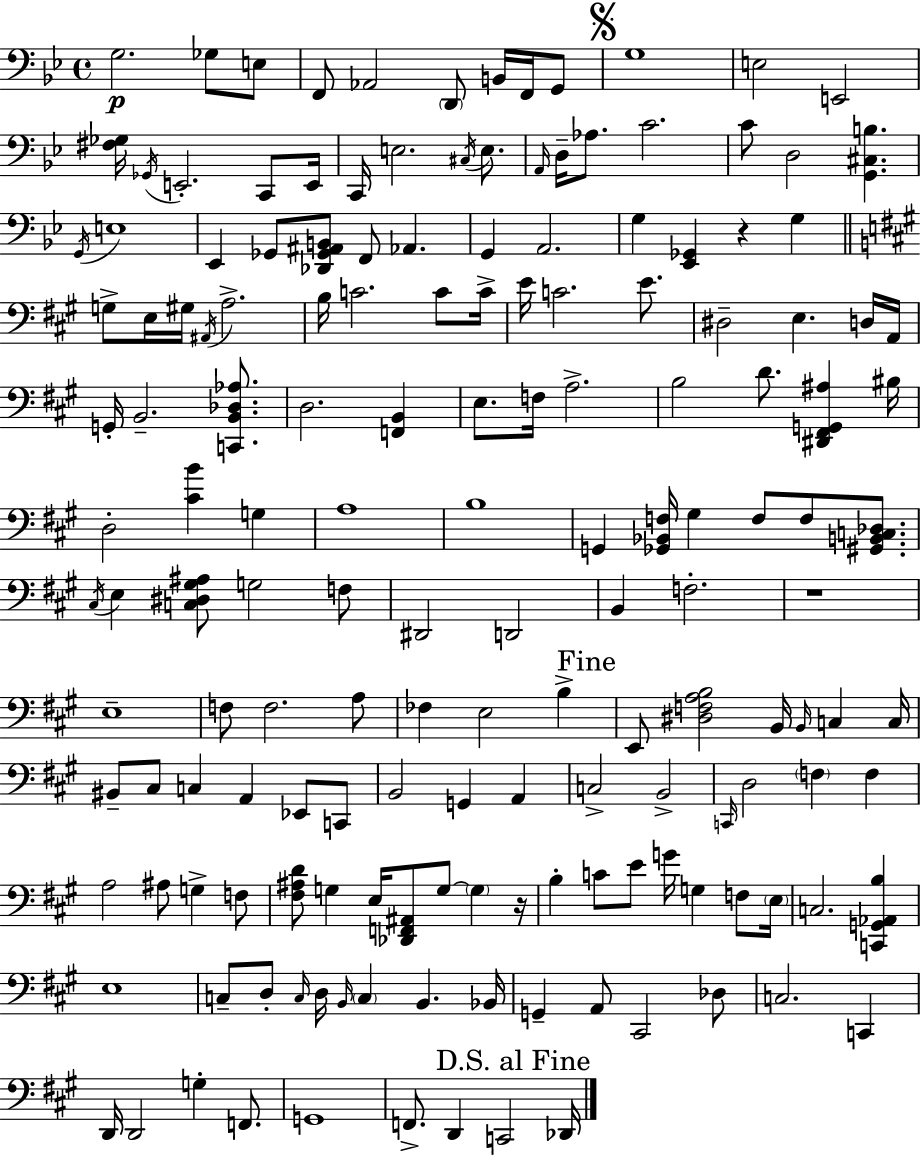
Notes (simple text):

G3/h. Gb3/e E3/e F2/e Ab2/h D2/e B2/s F2/s G2/e G3/w E3/h E2/h [F#3,Gb3]/s {Gb2/s} E2/h. C2/e E2/s C2/s E3/h. {C#3/s} E3/e. {A2/s} D3/s Ab3/e. C4/h. C4/e D3/h [G2,C#3,B3]/q. {G2/s} E3/w Eb2/q Gb2/e [Db2,Gb2,A#2,B2]/e F2/e Ab2/q. G2/q A2/h. G3/q [Eb2,Gb2]/q R/q G3/q G3/e E3/s G#3/s {A#2/s} A3/h. B3/s C4/h. C4/e C4/s E4/s C4/h. E4/e. D#3/h E3/q. D3/s A2/s G2/s B2/h. [C2,B2,Db3,Ab3]/e. D3/h. [F2,B2]/q E3/e. F3/s A3/h. B3/h D4/e. [D#2,F#2,G2,A#3]/q B#3/s D3/h [C#4,B4]/q G3/q A3/w B3/w G2/q [Gb2,Bb2,F3]/s G#3/q F3/e F3/e [G#2,B2,C3,Db3]/e. {C#3/s} E3/q [C3,D#3,G#3,A#3]/e G3/h F3/e D#2/h D2/h B2/q F3/h. R/w E3/w F3/e F3/h. A3/e Fb3/q E3/h B3/q E2/e [D#3,F3,A3,B3]/h B2/s {B2/s} C3/q C3/s B#2/e C#3/e C3/q A2/q Eb2/e C2/e B2/h G2/q A2/q C3/h B2/h {C2/s} D3/h F3/q F3/q A3/h A#3/e G3/q F3/e [F#3,A#3,D4]/e G3/q E3/s [Db2,F2,A#2]/e G3/e G3/q R/s B3/q C4/e E4/e G4/s G3/q F3/e E3/s C3/h. [C2,G2,Ab2,B3]/q E3/w C3/e D3/e {C3/s} D3/s {B2/s} C3/q B2/q. Bb2/s G2/q A2/e C#2/h Db3/e C3/h. C2/q D2/s D2/h G3/q F2/e. G2/w F2/e. D2/q C2/h Db2/s